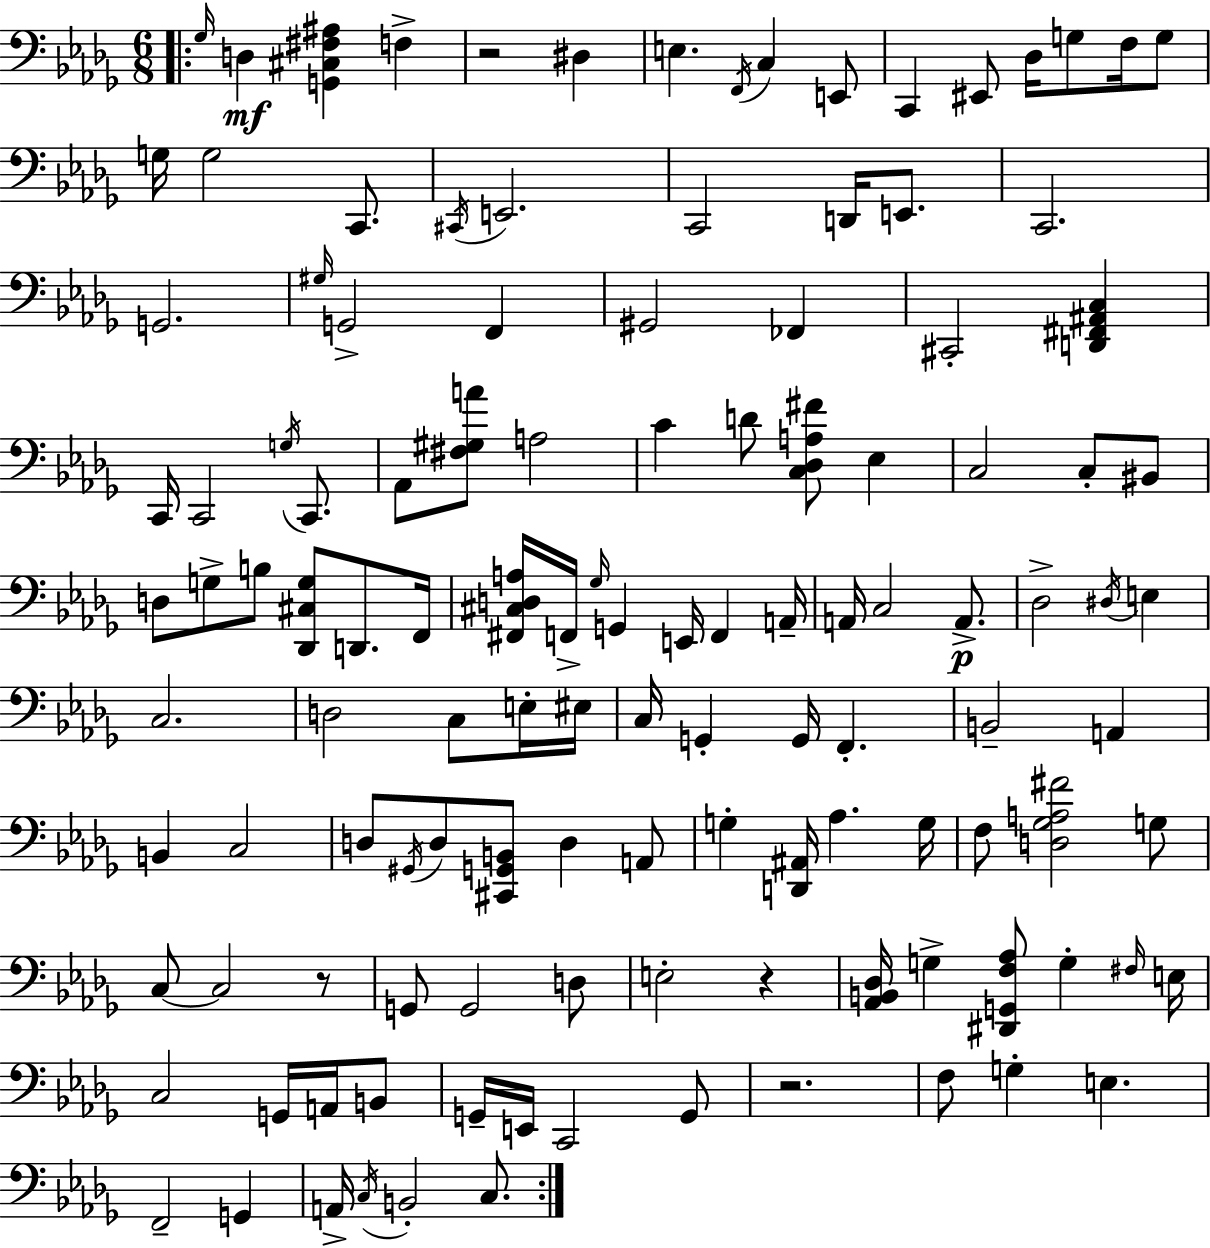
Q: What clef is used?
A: bass